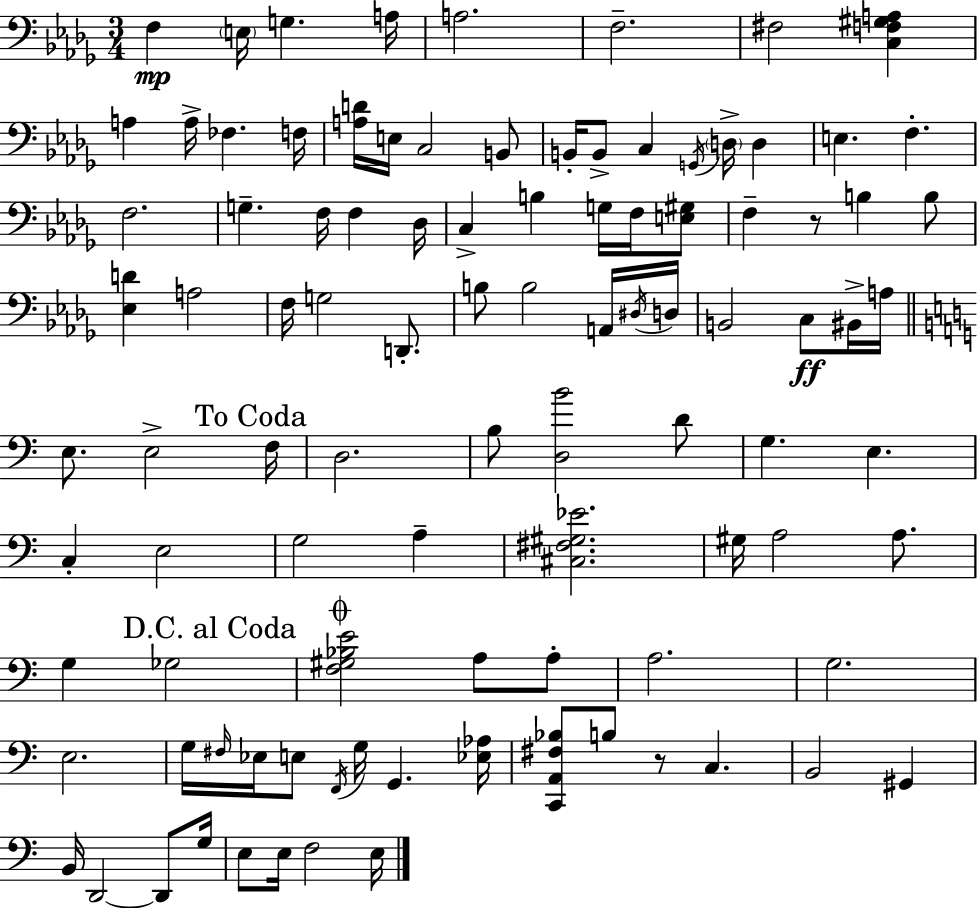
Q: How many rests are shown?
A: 2